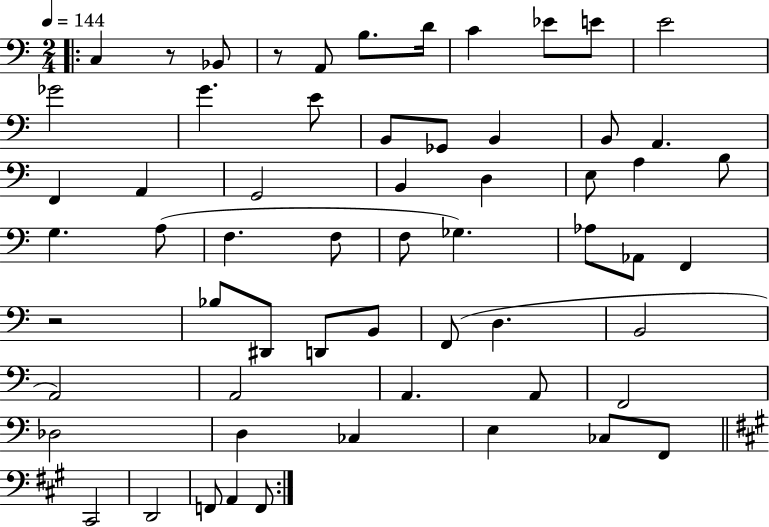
{
  \clef bass
  \numericTimeSignature
  \time 2/4
  \key c \major
  \tempo 4 = 144
  \repeat volta 2 { \bar ".|:" c4 r8 bes,8 | r8 a,8 b8. d'16 | c'4 ees'8 e'8 | e'2 | \break ges'2 | g'4. e'8 | b,8 ges,8 b,4 | b,8 a,4. | \break f,4 a,4 | g,2 | b,4 d4 | e8 a4 b8 | \break g4. a8( | f4. f8 | f8 ges4.) | aes8 aes,8 f,4 | \break r2 | bes8 dis,8 d,8 b,8 | f,8( d4. | b,2 | \break a,2) | a,2 | a,4. a,8 | f,2 | \break des2 | d4 ces4 | e4 ces8 f,8 | \bar "||" \break \key a \major cis,2 | d,2 | f,8 a,4 f,8 | }
}